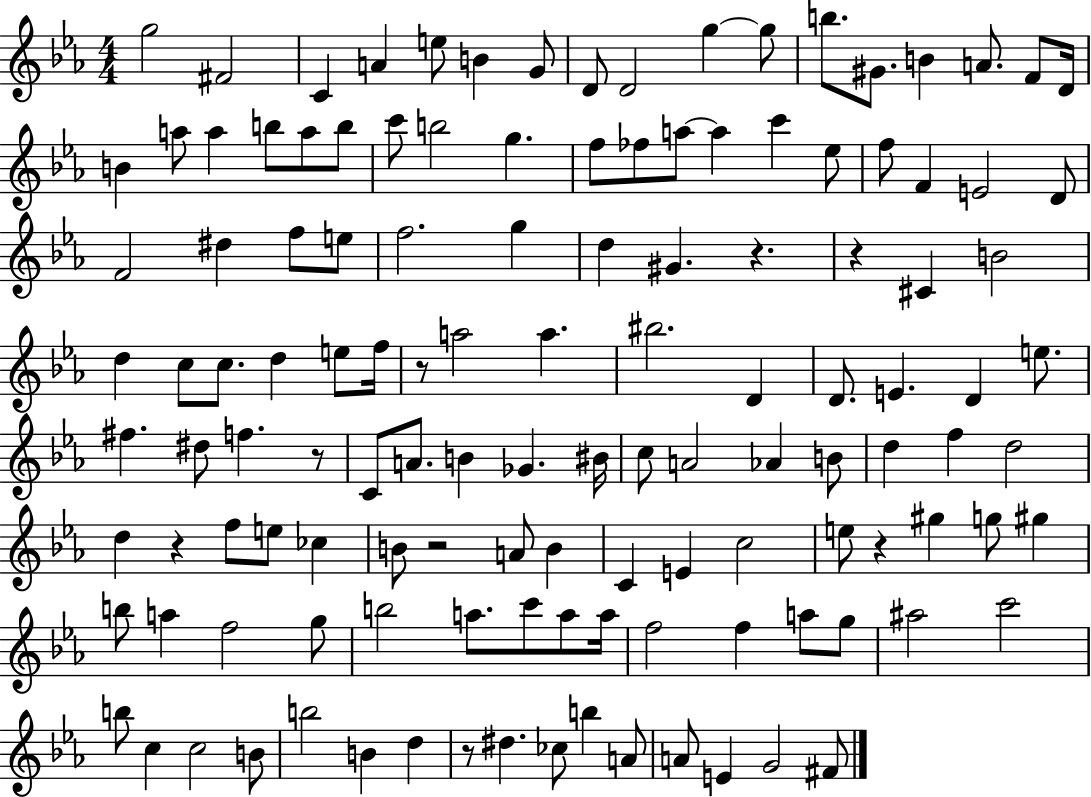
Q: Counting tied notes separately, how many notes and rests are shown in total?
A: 127